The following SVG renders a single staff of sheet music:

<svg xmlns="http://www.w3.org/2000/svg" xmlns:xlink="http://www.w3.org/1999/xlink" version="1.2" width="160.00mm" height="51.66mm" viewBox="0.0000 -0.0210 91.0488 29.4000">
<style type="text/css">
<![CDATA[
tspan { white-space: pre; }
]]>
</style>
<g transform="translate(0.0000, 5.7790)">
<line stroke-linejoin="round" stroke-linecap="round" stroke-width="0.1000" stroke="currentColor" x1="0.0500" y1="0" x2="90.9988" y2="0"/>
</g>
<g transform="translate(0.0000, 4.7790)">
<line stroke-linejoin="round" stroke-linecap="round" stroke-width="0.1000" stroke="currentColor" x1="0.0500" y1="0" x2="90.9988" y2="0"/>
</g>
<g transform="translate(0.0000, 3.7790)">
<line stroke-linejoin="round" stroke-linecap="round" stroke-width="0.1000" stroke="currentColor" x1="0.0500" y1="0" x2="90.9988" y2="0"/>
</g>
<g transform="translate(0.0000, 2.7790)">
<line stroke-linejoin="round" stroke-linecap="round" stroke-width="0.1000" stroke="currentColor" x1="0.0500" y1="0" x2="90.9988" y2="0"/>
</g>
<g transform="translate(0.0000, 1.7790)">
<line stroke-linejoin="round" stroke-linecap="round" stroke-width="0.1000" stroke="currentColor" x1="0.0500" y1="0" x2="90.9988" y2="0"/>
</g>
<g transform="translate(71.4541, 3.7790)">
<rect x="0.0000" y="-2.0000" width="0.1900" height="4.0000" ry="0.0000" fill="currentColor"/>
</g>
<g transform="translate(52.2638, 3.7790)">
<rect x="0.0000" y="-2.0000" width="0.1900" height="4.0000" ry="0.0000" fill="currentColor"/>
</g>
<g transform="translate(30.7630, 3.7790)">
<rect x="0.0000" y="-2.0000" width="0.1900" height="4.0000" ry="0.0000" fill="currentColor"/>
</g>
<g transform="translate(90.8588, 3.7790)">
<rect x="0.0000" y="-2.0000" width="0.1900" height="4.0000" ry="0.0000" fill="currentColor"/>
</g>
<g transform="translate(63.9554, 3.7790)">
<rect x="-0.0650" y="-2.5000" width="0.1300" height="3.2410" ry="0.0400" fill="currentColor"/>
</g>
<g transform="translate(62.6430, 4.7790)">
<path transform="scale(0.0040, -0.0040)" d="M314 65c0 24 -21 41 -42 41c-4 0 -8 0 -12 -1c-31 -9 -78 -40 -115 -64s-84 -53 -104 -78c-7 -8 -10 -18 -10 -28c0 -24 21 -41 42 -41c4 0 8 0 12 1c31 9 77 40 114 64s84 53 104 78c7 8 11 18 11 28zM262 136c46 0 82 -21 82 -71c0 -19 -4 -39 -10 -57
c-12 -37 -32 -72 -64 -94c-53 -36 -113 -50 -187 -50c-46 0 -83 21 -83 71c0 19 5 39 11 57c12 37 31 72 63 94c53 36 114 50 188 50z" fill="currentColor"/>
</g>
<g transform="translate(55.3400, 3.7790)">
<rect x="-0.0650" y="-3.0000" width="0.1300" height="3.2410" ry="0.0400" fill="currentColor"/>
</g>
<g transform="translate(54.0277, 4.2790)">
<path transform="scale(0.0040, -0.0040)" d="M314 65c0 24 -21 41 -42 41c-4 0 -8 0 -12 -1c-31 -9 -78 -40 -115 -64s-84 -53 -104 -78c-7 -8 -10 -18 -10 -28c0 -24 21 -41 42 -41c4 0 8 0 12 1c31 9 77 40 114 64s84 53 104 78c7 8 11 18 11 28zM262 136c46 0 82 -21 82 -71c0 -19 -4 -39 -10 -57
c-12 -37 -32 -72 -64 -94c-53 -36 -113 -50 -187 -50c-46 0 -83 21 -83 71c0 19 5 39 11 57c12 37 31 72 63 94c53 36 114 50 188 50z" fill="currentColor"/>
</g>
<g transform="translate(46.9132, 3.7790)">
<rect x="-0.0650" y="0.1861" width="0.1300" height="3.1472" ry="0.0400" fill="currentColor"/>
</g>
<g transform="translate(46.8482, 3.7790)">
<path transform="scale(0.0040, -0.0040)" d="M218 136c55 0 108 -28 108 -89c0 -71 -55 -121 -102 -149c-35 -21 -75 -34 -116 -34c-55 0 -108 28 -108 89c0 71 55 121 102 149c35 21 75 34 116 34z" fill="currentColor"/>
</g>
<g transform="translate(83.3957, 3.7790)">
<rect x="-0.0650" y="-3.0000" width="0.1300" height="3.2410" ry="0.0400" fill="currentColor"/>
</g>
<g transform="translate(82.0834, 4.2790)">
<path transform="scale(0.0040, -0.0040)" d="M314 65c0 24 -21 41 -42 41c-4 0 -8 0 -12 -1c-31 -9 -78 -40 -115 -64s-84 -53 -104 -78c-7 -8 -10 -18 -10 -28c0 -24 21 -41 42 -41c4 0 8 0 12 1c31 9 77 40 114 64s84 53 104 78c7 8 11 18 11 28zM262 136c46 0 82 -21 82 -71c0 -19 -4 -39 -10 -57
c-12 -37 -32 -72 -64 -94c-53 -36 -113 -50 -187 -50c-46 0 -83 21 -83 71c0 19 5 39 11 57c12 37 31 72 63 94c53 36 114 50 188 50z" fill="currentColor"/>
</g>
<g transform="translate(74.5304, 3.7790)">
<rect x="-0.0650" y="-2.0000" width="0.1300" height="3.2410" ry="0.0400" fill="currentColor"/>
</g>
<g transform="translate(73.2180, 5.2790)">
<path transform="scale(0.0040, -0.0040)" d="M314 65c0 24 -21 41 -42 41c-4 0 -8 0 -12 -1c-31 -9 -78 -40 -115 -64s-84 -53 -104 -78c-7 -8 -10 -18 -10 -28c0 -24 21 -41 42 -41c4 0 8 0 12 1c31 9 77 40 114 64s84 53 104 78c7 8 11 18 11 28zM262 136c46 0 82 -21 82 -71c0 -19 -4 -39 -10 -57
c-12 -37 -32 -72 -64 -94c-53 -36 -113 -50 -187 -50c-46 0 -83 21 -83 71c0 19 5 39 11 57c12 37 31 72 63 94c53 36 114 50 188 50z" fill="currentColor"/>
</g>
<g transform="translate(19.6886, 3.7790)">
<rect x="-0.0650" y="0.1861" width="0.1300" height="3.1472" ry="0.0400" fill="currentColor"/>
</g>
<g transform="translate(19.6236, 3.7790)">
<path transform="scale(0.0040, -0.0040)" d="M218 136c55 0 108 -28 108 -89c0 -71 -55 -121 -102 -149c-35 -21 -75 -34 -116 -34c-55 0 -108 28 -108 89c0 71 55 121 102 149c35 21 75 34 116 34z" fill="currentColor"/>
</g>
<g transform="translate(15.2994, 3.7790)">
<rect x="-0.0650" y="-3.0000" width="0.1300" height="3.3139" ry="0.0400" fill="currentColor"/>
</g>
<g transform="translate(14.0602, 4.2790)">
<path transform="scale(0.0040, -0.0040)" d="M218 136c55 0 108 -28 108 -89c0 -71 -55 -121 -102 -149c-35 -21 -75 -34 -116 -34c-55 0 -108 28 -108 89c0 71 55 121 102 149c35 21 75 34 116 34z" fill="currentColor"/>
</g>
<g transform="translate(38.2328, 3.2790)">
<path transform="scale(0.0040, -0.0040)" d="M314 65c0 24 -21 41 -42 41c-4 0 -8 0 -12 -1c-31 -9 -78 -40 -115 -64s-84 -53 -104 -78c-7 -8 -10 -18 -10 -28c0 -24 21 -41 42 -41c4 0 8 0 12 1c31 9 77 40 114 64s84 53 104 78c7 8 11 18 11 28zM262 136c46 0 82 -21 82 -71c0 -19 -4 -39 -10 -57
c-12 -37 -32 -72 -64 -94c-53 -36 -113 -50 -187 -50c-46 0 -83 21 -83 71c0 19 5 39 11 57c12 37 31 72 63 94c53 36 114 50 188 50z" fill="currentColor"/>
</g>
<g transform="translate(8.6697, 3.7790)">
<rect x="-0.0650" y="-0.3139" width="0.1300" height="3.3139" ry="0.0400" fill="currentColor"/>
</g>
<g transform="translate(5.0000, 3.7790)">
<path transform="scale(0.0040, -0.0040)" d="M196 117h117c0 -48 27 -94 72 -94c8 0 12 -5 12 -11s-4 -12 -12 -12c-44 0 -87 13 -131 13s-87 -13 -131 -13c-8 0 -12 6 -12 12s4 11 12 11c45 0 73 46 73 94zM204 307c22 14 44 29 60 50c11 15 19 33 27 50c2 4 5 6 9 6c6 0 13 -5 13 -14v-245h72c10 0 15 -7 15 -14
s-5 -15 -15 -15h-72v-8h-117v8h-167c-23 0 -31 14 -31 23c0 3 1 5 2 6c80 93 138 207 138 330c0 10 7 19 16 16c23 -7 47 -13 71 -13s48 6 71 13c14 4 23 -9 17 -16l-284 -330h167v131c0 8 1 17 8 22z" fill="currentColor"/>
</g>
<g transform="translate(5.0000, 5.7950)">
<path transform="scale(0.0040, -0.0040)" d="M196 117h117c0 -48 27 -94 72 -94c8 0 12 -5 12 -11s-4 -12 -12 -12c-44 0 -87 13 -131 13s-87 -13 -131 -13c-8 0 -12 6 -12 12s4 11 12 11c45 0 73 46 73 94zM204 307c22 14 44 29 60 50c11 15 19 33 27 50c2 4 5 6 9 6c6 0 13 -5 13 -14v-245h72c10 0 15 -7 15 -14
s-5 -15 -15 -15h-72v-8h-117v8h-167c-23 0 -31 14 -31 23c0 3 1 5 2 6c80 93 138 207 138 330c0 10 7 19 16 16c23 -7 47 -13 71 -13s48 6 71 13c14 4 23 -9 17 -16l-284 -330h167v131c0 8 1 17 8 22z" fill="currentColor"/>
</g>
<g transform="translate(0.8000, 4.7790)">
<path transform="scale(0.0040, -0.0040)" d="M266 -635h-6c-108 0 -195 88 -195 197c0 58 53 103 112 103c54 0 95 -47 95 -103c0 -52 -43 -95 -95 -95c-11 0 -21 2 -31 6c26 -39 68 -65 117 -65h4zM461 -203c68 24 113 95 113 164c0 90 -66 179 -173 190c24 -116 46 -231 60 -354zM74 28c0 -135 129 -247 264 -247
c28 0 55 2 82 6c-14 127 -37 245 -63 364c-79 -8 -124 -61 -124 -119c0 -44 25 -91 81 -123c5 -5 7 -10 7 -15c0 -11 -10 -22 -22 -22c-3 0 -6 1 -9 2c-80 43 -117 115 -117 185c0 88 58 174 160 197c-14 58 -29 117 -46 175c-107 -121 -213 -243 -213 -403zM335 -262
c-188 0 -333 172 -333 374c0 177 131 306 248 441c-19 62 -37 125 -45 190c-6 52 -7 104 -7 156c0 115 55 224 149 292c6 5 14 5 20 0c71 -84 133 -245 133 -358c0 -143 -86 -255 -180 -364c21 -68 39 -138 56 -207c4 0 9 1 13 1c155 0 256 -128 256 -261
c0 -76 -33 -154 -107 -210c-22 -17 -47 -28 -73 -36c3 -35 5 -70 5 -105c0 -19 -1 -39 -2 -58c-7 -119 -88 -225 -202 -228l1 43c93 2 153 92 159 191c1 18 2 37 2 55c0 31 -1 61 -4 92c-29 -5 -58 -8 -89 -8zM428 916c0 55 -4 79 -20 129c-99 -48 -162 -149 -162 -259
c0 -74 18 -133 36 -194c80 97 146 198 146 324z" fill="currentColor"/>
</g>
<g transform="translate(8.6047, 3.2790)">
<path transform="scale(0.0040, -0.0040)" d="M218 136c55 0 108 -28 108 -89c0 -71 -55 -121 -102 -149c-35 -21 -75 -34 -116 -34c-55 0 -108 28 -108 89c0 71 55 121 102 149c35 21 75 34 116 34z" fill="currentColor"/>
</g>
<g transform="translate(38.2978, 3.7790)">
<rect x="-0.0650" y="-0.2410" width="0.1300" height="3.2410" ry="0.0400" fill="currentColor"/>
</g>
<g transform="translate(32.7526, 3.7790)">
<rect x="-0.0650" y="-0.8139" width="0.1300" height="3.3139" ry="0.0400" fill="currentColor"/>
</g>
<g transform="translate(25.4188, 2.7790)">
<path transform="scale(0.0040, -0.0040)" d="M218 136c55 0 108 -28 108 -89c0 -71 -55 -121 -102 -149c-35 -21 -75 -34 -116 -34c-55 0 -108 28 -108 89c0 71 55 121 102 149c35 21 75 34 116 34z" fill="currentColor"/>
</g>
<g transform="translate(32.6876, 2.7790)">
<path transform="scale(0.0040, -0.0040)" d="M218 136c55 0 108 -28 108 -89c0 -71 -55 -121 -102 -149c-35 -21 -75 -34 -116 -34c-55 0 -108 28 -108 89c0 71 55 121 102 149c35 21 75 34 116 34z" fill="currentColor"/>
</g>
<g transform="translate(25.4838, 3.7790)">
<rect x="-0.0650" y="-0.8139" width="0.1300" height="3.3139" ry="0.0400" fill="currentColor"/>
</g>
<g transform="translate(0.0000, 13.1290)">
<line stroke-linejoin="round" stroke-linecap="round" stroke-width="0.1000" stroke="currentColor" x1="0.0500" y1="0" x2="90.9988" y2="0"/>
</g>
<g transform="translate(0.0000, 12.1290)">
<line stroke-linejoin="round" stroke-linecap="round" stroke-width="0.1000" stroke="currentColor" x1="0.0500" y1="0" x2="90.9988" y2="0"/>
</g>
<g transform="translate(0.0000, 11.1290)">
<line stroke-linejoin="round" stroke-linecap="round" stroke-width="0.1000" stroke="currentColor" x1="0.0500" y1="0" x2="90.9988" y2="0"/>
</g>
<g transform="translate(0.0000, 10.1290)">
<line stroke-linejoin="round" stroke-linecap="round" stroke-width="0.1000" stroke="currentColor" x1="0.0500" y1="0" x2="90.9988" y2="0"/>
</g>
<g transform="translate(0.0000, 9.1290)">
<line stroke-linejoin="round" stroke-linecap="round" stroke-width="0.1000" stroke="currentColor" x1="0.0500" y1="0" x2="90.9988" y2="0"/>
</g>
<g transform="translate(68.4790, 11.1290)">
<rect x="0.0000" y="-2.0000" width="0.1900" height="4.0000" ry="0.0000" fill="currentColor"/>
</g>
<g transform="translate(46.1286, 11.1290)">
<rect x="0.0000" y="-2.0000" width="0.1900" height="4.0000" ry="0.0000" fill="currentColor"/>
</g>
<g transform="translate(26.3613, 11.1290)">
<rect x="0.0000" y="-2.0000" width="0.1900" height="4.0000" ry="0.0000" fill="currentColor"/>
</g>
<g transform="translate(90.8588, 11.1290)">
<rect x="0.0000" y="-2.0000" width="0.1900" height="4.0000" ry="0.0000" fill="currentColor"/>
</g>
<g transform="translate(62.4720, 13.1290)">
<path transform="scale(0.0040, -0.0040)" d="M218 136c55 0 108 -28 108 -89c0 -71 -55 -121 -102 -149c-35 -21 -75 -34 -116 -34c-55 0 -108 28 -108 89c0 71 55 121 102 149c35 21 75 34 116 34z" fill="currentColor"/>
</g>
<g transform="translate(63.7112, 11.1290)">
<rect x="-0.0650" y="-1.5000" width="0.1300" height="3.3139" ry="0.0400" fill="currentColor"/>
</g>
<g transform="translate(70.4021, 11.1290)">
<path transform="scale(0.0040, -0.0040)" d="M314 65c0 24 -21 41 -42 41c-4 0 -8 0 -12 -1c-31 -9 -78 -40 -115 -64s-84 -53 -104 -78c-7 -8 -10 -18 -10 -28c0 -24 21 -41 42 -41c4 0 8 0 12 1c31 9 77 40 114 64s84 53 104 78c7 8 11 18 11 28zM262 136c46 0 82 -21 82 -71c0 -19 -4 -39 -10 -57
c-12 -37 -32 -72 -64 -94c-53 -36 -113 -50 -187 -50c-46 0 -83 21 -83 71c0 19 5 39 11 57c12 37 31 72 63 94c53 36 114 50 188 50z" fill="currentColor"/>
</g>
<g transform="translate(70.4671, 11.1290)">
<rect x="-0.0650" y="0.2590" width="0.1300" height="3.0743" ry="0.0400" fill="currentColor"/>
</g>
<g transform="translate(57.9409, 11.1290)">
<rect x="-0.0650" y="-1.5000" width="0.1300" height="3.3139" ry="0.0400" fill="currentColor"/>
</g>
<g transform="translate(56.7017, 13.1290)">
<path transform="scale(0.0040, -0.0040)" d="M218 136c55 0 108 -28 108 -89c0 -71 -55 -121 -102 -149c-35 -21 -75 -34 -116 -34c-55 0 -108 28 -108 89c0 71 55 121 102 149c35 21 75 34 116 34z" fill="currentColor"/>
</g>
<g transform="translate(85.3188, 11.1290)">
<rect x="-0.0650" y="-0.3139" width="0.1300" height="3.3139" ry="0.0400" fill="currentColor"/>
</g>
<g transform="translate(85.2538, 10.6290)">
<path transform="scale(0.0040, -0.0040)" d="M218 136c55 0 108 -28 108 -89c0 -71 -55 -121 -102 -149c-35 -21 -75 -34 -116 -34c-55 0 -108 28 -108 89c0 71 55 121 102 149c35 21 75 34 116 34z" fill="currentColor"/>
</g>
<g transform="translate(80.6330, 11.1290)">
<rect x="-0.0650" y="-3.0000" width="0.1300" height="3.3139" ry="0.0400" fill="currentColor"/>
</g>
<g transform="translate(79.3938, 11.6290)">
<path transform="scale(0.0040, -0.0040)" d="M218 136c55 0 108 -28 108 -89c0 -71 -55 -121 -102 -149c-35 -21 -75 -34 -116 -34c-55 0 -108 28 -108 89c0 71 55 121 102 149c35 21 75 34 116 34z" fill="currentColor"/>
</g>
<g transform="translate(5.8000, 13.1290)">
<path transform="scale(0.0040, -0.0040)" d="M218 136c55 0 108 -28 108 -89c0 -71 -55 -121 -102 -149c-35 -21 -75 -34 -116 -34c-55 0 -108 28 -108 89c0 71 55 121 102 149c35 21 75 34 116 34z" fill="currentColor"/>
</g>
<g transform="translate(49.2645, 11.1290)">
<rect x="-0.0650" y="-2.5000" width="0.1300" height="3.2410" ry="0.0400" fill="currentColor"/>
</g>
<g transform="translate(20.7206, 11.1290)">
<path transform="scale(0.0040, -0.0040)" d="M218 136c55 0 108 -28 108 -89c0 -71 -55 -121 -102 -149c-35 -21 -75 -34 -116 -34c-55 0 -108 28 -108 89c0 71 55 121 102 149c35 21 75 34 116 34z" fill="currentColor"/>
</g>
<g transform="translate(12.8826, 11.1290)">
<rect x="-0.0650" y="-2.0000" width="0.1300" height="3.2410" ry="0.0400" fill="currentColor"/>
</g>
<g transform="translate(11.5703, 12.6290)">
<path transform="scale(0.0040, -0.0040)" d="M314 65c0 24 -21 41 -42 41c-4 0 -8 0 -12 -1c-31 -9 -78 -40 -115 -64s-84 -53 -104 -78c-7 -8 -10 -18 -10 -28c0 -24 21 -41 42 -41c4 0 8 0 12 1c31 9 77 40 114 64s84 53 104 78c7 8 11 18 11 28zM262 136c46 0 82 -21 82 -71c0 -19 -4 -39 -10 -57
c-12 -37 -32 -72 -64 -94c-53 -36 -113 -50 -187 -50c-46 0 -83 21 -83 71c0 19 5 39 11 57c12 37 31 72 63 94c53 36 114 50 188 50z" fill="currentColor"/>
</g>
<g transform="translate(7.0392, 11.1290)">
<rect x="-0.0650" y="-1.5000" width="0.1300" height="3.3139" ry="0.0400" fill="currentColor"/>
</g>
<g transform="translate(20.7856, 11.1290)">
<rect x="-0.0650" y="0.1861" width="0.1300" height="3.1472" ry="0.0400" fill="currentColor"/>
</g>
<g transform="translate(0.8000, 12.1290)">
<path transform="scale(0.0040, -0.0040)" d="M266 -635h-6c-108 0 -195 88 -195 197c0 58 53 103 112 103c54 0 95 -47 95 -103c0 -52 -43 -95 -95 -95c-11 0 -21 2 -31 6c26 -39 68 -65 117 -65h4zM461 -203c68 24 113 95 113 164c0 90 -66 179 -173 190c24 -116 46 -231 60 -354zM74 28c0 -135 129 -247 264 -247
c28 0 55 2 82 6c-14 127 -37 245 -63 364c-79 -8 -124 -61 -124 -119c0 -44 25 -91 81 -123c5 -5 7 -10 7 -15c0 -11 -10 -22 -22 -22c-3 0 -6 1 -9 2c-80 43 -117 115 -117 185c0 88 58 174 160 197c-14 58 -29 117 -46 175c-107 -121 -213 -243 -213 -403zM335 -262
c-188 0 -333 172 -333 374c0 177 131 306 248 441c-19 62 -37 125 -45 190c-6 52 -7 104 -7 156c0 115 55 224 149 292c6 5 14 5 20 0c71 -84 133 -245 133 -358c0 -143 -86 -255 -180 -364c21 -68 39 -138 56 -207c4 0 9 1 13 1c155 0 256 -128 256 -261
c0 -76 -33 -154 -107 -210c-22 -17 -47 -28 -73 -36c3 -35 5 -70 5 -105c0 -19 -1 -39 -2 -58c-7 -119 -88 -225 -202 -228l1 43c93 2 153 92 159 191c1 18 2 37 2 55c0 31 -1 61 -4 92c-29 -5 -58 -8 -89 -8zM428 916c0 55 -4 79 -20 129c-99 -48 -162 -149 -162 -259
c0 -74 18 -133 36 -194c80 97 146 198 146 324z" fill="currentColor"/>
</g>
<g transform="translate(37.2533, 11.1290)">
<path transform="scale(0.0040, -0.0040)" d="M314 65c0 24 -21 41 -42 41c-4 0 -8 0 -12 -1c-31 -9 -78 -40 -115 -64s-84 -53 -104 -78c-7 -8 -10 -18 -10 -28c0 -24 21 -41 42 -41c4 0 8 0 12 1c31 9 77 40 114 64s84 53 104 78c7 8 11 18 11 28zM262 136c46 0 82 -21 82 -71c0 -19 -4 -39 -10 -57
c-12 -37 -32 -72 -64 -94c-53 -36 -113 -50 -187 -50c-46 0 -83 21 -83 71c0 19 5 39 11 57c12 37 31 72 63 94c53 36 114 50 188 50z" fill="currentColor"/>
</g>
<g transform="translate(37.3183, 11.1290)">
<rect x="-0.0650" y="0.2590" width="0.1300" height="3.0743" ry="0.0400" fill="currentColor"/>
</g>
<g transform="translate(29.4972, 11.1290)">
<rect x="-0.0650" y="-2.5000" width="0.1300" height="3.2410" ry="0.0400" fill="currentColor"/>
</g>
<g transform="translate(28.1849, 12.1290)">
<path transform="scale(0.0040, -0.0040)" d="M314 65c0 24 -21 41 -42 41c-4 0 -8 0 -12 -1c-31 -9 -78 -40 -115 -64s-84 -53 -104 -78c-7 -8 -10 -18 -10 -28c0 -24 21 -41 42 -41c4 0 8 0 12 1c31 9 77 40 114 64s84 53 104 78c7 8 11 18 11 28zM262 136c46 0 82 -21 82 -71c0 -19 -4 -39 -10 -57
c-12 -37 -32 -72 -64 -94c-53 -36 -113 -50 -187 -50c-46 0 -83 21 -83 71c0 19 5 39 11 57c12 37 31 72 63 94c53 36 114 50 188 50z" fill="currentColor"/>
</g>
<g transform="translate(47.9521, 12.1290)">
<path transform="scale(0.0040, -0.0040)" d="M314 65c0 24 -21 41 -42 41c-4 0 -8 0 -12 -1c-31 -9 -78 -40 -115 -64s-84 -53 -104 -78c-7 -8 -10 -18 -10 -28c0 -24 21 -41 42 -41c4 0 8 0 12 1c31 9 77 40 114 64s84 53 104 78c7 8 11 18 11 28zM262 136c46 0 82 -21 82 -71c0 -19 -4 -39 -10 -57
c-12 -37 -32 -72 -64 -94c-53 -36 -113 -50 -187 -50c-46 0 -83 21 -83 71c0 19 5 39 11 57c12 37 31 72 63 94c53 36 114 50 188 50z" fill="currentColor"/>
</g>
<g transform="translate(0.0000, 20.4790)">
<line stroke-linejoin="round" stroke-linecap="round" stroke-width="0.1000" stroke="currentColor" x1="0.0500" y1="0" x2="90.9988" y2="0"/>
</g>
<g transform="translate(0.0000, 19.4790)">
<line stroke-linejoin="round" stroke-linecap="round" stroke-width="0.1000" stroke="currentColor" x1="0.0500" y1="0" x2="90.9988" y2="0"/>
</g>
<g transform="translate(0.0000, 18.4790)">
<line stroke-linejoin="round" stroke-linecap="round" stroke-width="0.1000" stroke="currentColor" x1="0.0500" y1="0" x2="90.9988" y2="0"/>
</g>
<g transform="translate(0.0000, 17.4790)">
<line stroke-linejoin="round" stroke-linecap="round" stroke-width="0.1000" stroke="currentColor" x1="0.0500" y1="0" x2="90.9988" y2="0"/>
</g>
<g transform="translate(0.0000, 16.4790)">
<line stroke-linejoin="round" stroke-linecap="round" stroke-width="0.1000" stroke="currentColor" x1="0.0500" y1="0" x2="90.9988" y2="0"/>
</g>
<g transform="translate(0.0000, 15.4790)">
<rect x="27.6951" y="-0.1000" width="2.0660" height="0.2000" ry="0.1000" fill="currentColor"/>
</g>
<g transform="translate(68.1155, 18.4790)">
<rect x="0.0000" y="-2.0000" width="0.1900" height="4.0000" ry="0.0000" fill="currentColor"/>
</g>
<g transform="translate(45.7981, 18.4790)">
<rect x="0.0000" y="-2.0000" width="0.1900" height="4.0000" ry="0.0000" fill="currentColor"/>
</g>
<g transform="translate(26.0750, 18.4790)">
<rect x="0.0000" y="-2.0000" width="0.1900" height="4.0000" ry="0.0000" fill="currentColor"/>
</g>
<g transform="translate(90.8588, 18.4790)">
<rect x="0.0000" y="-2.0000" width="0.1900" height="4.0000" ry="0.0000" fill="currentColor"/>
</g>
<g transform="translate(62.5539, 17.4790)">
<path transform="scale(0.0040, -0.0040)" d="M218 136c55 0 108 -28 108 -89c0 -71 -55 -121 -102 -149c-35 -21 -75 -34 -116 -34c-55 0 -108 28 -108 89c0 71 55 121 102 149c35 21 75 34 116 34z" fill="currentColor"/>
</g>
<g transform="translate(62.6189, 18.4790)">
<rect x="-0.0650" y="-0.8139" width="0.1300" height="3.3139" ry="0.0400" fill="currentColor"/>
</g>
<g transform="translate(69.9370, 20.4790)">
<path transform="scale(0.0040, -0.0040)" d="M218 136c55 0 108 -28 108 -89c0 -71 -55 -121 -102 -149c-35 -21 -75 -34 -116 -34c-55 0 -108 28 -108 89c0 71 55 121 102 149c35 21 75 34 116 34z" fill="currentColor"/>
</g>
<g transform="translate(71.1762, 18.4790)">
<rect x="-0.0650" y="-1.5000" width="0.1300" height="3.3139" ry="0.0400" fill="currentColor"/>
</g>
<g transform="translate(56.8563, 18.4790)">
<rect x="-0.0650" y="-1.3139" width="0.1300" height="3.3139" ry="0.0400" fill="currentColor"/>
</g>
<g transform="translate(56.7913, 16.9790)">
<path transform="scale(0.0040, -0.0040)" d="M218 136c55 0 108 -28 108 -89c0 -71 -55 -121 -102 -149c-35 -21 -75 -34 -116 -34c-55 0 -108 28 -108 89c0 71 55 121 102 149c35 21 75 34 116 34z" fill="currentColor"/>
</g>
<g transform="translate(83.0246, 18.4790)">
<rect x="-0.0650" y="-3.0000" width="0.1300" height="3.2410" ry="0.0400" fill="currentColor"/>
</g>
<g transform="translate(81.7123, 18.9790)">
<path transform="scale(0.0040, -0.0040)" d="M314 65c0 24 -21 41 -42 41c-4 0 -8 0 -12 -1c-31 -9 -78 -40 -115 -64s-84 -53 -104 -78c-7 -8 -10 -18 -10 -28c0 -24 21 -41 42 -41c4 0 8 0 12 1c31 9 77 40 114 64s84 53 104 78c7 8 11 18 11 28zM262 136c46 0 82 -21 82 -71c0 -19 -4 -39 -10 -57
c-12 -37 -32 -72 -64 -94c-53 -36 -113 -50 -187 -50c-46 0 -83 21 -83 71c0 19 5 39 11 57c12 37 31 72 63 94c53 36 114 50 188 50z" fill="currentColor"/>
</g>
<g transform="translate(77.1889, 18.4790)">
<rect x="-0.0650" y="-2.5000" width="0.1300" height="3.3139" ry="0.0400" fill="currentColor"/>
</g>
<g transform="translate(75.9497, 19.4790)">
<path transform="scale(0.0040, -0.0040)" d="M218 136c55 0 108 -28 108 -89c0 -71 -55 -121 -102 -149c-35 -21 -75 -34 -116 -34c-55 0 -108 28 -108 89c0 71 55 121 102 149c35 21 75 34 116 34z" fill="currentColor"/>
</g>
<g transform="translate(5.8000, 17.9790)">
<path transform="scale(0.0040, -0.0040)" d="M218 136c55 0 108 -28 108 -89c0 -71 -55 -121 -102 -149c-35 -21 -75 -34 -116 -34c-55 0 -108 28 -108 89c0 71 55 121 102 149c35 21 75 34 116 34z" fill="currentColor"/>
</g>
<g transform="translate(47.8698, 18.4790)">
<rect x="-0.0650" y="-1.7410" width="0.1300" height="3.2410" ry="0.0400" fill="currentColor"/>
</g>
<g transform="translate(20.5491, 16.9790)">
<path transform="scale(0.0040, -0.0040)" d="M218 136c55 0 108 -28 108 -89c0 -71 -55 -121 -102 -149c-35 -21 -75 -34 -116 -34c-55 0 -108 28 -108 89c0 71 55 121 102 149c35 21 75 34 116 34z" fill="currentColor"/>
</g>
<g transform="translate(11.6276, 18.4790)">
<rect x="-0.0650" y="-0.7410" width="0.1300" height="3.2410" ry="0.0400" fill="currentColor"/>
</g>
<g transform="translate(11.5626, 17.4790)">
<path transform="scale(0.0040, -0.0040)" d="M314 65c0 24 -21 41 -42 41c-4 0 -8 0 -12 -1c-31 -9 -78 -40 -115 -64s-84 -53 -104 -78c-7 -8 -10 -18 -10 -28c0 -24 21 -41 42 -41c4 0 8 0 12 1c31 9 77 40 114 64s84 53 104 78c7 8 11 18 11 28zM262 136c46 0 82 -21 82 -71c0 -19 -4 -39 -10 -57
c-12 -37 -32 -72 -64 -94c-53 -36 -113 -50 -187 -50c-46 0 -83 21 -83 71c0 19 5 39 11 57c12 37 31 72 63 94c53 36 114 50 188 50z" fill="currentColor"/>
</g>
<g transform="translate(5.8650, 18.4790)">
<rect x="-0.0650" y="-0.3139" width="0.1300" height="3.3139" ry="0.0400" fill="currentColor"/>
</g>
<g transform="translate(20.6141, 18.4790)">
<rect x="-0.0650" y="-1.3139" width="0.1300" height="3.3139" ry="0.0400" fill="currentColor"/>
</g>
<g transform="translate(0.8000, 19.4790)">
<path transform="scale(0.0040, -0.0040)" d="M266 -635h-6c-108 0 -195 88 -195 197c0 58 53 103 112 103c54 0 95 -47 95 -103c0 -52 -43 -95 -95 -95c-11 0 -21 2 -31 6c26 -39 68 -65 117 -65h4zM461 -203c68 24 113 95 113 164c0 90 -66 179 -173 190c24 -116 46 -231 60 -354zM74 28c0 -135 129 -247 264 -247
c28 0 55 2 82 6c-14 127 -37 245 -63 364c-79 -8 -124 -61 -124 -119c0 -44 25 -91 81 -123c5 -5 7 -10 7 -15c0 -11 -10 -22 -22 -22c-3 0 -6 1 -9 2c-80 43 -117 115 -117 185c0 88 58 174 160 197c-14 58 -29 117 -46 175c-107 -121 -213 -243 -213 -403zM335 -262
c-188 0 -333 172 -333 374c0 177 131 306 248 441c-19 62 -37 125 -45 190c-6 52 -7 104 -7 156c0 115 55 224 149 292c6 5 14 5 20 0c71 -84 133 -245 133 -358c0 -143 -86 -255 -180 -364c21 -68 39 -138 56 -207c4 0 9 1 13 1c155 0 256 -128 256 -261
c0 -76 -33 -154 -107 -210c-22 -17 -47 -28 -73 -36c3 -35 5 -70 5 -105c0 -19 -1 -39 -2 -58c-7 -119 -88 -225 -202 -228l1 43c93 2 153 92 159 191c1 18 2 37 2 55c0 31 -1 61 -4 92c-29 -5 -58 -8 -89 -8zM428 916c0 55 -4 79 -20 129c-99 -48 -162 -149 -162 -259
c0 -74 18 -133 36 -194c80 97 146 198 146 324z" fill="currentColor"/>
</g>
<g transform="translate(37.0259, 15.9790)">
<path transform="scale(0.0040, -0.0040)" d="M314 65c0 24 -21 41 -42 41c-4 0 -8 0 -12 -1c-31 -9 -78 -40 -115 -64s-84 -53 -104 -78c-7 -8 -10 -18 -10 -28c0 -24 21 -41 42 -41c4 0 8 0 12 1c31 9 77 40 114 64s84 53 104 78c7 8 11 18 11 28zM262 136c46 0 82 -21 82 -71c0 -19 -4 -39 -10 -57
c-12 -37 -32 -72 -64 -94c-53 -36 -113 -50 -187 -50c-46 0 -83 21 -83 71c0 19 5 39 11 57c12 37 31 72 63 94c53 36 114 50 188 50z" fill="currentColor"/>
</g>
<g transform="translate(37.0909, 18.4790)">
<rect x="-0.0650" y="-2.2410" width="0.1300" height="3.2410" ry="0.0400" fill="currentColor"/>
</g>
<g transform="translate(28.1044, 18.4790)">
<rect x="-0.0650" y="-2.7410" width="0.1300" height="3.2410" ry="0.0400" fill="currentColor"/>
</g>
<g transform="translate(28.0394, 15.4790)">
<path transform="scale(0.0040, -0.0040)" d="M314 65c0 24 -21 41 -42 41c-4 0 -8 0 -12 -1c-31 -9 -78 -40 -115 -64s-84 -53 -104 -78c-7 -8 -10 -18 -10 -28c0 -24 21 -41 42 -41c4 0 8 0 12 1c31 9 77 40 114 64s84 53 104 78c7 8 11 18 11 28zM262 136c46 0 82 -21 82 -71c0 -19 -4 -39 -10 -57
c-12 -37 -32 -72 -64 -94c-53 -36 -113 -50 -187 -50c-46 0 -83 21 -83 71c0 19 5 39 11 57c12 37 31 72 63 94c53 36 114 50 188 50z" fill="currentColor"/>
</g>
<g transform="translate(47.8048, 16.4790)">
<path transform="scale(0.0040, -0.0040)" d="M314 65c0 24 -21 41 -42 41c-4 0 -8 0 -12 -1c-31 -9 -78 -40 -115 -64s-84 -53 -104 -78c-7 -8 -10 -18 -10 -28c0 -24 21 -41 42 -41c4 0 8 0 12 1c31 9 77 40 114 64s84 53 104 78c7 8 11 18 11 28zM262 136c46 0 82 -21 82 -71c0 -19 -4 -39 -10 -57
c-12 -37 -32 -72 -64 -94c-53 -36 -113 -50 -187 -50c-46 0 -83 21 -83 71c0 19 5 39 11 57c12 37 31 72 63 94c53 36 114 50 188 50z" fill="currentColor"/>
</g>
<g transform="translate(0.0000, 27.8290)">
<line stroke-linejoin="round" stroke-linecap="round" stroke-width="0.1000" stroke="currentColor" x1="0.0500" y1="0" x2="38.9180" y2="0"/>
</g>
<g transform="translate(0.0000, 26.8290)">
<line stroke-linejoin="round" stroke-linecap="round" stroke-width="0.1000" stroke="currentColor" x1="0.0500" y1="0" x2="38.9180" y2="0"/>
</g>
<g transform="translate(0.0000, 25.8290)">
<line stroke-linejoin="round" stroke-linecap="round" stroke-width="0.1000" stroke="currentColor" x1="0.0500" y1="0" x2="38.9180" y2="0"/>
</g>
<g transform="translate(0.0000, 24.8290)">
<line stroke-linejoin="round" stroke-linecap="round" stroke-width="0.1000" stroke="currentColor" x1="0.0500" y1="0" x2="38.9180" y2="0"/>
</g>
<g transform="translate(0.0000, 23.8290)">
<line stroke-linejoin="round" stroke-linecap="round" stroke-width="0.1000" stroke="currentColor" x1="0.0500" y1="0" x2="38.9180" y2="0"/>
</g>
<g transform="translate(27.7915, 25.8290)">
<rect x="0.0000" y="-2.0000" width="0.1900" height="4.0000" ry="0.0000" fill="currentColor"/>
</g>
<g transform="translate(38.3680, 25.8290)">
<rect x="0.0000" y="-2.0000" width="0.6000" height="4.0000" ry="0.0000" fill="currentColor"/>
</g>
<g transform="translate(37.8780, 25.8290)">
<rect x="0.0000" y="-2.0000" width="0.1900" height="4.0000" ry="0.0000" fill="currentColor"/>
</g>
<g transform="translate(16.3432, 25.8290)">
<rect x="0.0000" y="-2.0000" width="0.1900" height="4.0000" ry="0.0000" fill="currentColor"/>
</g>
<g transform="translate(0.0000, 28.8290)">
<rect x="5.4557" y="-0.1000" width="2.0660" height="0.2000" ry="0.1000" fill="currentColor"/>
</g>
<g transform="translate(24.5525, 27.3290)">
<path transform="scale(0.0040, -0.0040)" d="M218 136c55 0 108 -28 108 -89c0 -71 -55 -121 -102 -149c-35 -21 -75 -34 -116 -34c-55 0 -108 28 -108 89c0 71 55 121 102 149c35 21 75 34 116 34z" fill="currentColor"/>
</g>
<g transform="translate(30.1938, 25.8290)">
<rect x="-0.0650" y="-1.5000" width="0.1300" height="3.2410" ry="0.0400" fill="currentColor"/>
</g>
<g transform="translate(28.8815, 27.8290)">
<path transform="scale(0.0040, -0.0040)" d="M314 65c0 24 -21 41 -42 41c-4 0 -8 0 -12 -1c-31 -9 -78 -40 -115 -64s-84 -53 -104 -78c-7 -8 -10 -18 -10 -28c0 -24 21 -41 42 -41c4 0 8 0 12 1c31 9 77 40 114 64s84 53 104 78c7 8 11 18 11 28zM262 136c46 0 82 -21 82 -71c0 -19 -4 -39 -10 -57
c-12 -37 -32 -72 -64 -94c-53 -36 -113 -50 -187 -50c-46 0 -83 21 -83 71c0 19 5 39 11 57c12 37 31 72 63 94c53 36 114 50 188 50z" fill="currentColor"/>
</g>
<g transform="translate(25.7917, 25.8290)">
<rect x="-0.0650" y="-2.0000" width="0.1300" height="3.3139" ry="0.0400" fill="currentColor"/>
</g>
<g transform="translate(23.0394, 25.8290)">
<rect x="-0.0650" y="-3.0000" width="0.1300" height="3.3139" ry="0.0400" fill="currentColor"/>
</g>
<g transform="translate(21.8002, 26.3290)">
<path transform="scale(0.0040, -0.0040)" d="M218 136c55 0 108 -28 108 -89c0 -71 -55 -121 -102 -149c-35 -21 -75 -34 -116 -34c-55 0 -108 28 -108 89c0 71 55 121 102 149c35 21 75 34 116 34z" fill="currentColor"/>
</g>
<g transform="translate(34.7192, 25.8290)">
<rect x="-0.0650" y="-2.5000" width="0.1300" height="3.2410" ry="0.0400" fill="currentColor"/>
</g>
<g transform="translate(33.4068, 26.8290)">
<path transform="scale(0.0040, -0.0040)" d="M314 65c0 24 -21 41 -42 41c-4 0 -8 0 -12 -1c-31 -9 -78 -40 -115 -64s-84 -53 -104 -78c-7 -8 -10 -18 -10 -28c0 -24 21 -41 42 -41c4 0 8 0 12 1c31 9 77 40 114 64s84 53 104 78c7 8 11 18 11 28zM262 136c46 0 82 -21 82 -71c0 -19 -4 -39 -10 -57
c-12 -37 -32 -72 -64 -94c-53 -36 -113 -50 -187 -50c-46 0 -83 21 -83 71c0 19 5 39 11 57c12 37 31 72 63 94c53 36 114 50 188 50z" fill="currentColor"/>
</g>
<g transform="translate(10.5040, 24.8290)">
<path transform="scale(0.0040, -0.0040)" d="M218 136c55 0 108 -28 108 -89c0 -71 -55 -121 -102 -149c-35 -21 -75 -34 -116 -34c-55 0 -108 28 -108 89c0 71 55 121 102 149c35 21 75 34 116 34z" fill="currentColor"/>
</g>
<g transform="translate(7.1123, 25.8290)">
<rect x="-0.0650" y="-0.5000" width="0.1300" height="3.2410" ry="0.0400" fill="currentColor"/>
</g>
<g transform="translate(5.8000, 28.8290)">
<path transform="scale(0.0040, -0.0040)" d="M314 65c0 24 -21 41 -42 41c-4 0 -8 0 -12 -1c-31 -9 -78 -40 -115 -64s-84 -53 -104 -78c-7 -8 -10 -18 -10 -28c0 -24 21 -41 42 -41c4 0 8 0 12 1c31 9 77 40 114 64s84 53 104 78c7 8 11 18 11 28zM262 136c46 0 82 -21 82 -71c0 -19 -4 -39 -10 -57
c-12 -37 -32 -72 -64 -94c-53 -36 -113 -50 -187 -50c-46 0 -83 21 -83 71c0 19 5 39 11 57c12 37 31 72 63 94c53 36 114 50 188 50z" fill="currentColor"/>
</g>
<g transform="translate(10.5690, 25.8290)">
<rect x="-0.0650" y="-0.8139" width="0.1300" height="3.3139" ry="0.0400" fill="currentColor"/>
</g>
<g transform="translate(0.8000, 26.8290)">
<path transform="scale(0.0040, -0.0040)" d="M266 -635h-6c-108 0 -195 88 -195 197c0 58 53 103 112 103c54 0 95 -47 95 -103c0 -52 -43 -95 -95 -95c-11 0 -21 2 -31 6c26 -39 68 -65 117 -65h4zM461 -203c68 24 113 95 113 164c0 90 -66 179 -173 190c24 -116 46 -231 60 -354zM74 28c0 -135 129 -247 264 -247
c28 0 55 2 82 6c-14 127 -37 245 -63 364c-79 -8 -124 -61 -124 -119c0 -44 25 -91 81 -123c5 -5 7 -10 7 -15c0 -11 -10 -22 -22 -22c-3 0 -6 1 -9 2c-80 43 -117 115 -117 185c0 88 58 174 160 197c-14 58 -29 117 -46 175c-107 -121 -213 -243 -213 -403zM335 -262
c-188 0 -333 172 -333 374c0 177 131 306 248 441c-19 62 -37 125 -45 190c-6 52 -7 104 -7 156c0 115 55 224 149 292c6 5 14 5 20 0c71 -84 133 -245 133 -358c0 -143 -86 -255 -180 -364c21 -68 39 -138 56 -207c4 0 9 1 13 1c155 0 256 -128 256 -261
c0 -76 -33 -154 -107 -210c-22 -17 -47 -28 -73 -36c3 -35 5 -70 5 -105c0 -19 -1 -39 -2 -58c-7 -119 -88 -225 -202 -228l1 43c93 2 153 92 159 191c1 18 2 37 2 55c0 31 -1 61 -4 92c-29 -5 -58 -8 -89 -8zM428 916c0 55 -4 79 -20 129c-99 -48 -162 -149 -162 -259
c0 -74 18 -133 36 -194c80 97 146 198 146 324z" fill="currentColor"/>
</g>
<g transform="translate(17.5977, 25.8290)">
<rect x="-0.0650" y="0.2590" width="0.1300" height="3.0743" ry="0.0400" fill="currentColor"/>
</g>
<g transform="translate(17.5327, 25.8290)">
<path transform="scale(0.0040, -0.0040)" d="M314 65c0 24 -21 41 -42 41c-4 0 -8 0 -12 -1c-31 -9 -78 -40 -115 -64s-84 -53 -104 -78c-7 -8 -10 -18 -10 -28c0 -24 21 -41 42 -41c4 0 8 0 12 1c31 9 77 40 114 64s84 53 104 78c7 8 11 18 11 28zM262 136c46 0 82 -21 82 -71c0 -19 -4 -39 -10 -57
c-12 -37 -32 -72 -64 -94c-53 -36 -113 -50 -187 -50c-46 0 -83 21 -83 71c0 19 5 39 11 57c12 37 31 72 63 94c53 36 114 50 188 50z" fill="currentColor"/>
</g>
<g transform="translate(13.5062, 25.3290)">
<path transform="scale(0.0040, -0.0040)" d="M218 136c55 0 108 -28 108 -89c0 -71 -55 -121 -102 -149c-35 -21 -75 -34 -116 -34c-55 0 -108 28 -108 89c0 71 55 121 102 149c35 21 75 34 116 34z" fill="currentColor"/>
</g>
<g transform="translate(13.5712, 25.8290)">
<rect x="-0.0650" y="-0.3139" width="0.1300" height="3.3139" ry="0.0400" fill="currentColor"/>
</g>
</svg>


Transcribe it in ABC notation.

X:1
T:
M:4/4
L:1/8
K:C
c2 A2 B2 d2 | d2 c4 B2 | A4 G4 | F4 A4 |
E2 F4 B2 | G4 B4 | G4 E2 E2 | B4 A2 c2 |
c2 d4 e2 | a4 g4 | f4 e2 d2 | E2 G2 A4 |
C4 d2 c2 | B4 A2 F2 | E4 G4 |]